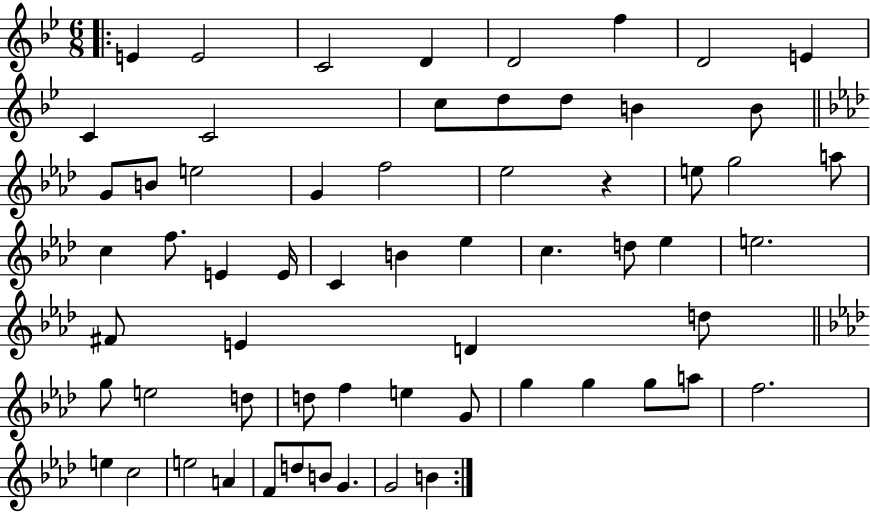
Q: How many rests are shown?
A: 1